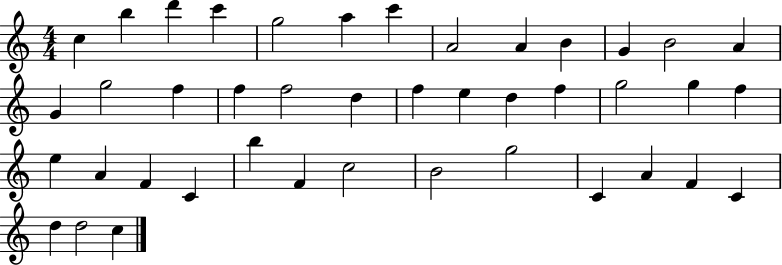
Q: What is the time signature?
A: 4/4